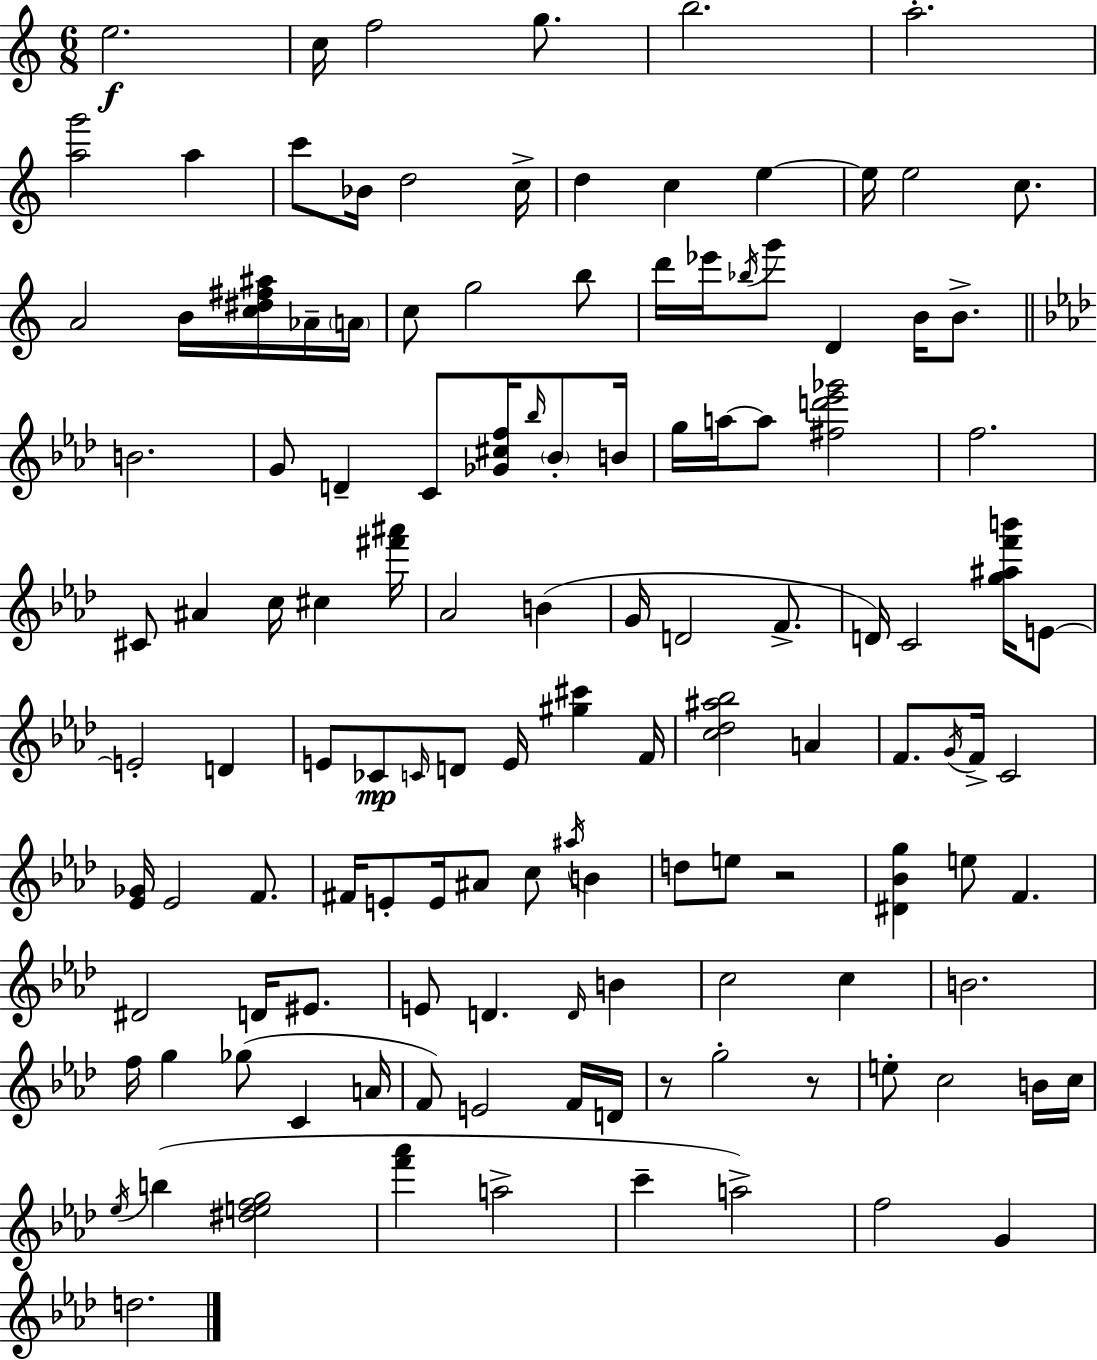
{
  \clef treble
  \numericTimeSignature
  \time 6/8
  \key c \major
  e''2.\f | c''16 f''2 g''8. | b''2. | a''2.-. | \break <a'' g'''>2 a''4 | c'''8 bes'16 d''2 c''16-> | d''4 c''4 e''4~ | e''16 e''2 c''8. | \break a'2 b'16 <c'' dis'' fis'' ais''>16 aes'16-- \parenthesize a'16 | c''8 g''2 b''8 | d'''16 ees'''16 \acciaccatura { bes''16 } g'''8 d'4 b'16 b'8.-> | \bar "||" \break \key aes \major b'2. | g'8 d'4-- c'8 <ges' cis'' f''>16 \grace { bes''16 } \parenthesize bes'8-. b'16 | g''16 a''16~ a''8 <fis'' d''' ees''' ges'''>2 | f''2. | \break cis'8 ais'4 c''16 cis''4 <fis''' ais'''>16 | aes'2 b'4( | g'16 d'2 f'8.-> | d'16) c'2 <g'' ais'' f''' b'''>16 e'8~ | \break e'2-. d'4 | e'8 ces'8\mp \grace { c'16 } d'8 e'16 <gis'' cis'''>4 f'16 | <c'' des'' ais'' bes''>2 a'4 | f'8. \acciaccatura { g'16 } f'16-> c'2 | \break <ees' ges'>16 ees'2 f'8. | fis'16 e'8-. e'16 ais'8 c''8 \acciaccatura { ais''16 } b'4 | d''8 e''8 r2 | <dis' bes' g''>4 e''8 f'4. | \break dis'2 d'16 eis'8. | e'8 d'4. \grace { d'16 } b'4 | c''2 c''4 | b'2. | \break f''16 g''4 ges''8( c'4 a'16 | f'8) e'2 f'16 d'16 | r8 g''2-. r8 | e''8-. c''2 b'16 c''16 | \break \acciaccatura { ees''16 } b''4( <dis'' e'' f'' g''>2 | <f''' aes'''>4 a''2-> | c'''4-- a''2->) | f''2 g'4 | \break d''2. | \bar "|."
}